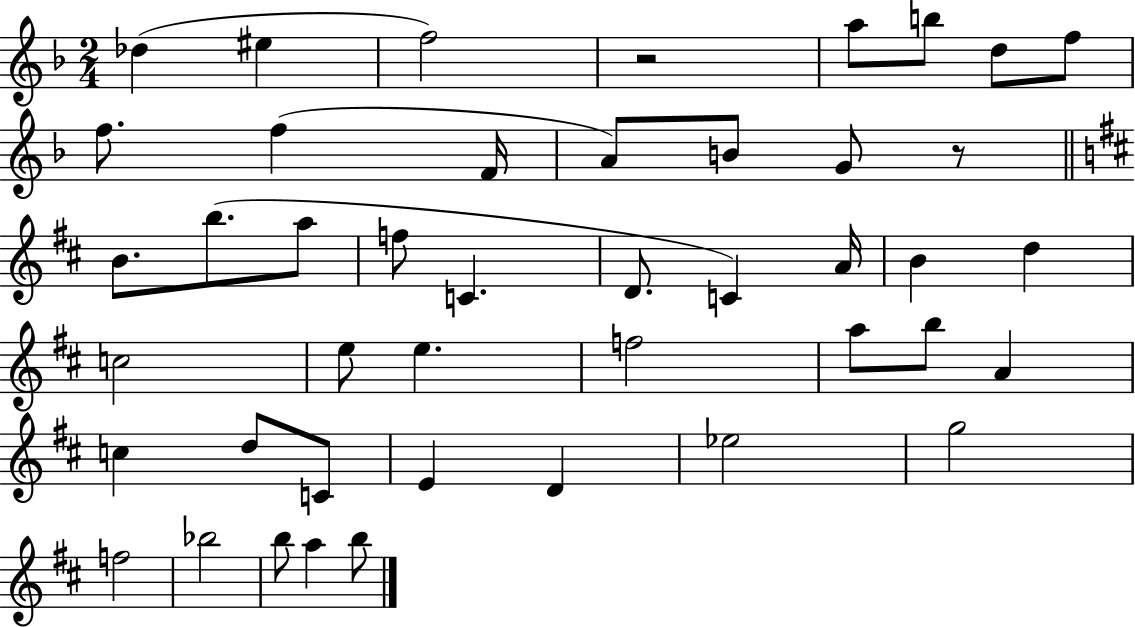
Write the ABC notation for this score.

X:1
T:
M:2/4
L:1/8
K:F
(_d2 ^e2 | f4) | z4 | a =b d f |
f3/2 (f2 F/2 | A) =B G z ||
K:D
B3/2 (b3/2 a | =f =C3 | D3/2 =C2) A/2 | B2 d2 |
=c4 | e e3 | =f4 | a b A2 |
=c2 d =C | E2 D2 | _e4 | g4 |
=f4 | _b4 | b a2 b |]